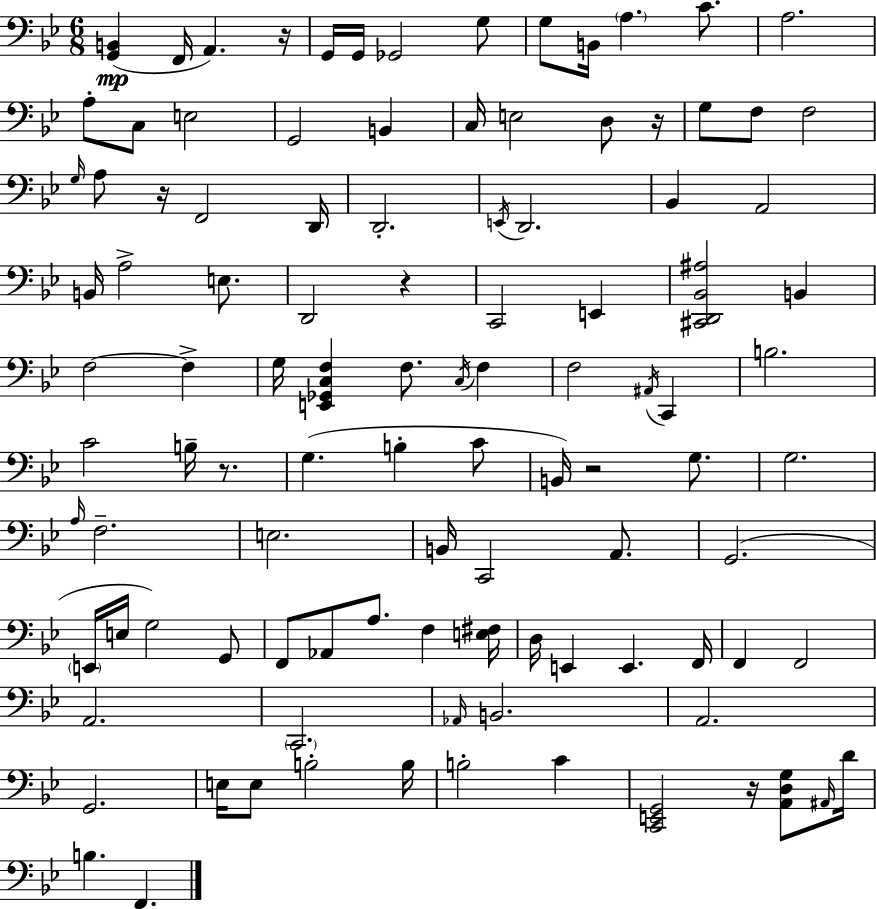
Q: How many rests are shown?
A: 7